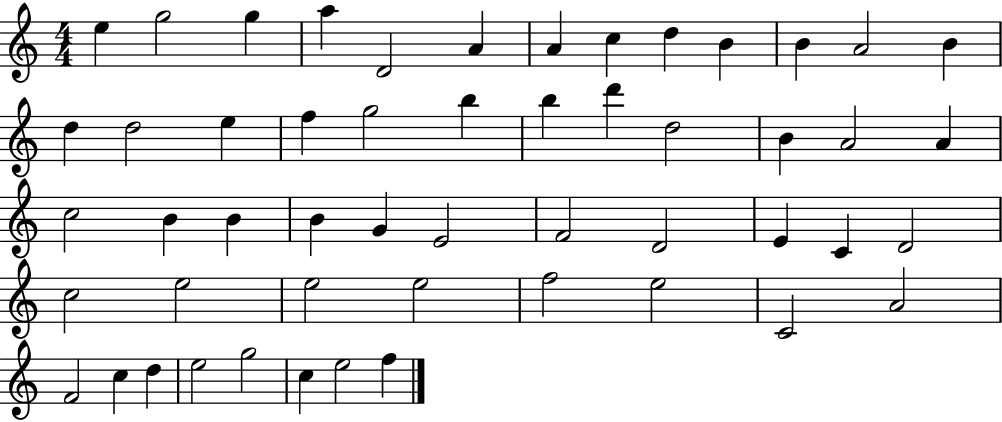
X:1
T:
M:4/4
L:1/8
K:C
e2 g4 g2 | a2 D4 A2 | A2 c2 d2 B2 | B2 A4 B2 |
d2 d4 e2 | f2 g4 b2 | b2 d'2 d4 | B2 A4 A2 |
c4 B2 B2 | B2 G2 E4 | F4 D4 | E2 C2 D4 |
c4 e4 | e4 e4 | f4 e4 | C4 A4 |
F4 c2 d2 | e4 g4 | c2 e4 f2 |]